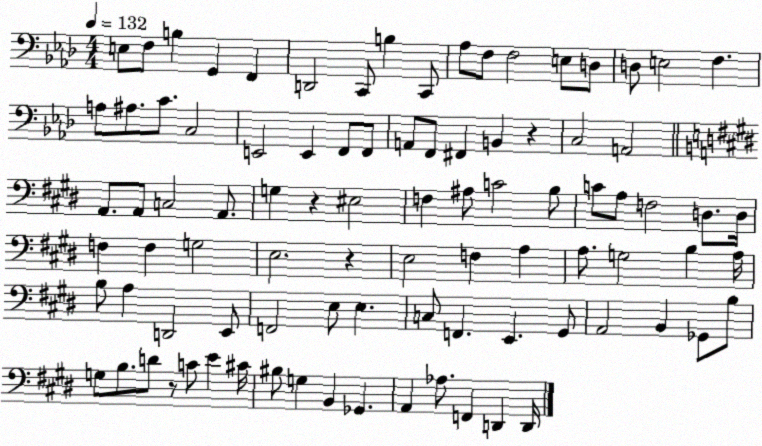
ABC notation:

X:1
T:
M:4/4
L:1/8
Q:1/4=132
K:Ab clef=bass
=E, F, =B,2 G,,2 F,,2 | =D,,4 C,, =B,2 C,, | A, F, F,4 =E, =D, | =D, =E,4 F,3 |
=A, ^A,3/2 C3/2 C,4 | =E,,4 =E,,2 F,, F,, | =A,, F,, ^F,,2 =B,,2 z2 | C,4 =A,,4 ||
K:E clef=bass
A,,3/2 A,, =C,4 A,,3/2 | =G,2 z2 ^E,4 | =F,2 ^A, =C4 B, | =C A, =F,4 =D,3/2 =D,/2 |
=F,2 =F,2 =G,4 | E,6 z2 | E,4 =F,2 A,2 | A,3/2 =G,4 B,2 A,/2 |
B, A,2 =D,,4 E,, | =F,,4 E, E,3 | =C, =F,,3 E,,3 G,, | A,,4 B,,2 _G,, B, |
=G, B,3/2 =D z =C E2 ^C/2 | ^B, =G,2 =B,,2 _G,,3 | A,,2 _A,3/2 =F,,2 =D,,2 =D,,/2 |]